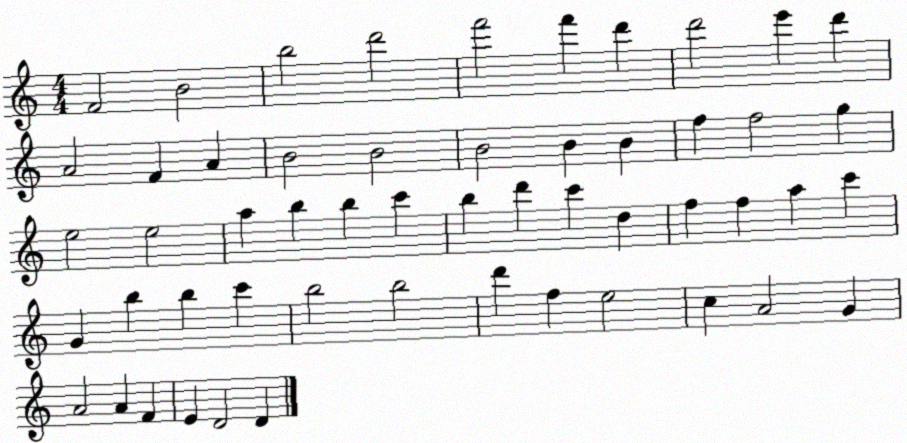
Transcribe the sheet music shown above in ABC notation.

X:1
T:
M:4/4
L:1/8
K:C
F4 B4 | b4 d'4 | f'4 f'2 d'2 | d'4 e'2 d'2 |
A4 F2 A2 | B4 B4 | B4 B2 B2 | f2 f4 g2 |
e4 e4 | a2 b2 b2 c'2 | b2 d'2 c'2 d2 | f2 f2 a2 c'2 |
G2 b2 b2 c'2 | b4 b4 | d'2 f2 e4 | c2 A4 G2 |
A4 A2 F2 | E2 D4 D2 |]